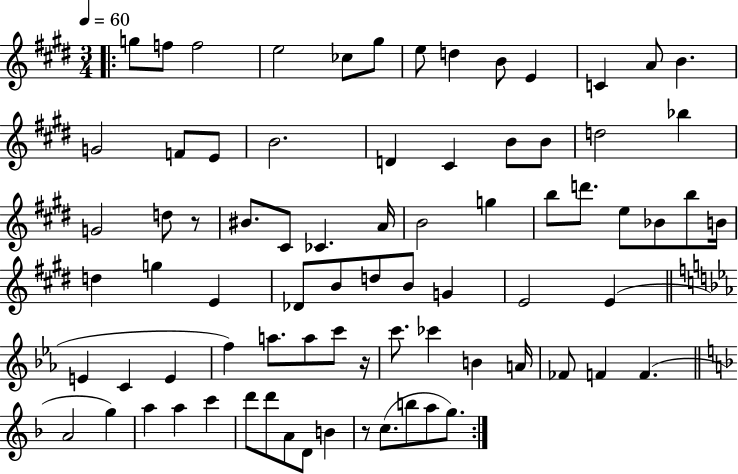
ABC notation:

X:1
T:
M:3/4
L:1/8
Q:1/4=60
K:E
|: =g =f =f4 | e4 _c g | e =d2 B E2 | =C2 A B3 |
=G4 =F E | B6 | =D2 C2 B B | =d4 _b2 |
=G4 =d z | ^B3/2 C _C3 A/2 | B4 =g2 | b =d'3/2 e _B =b =B/2 |
=d2 =g2 E2 | _D B =d B =G2 | E4 (E2 ||
K:Cm
=E2 C2 =E2 | f2) =a3/2 =a c' z/2 | c'3/2 _c'2 =B2 =A/2 | _F =F2 (=F3 ||
K:Dm
A4 g2) | a2 a2 c'2 | d' d' A D =B2 | z (c3/2 =b a g3/2) :|